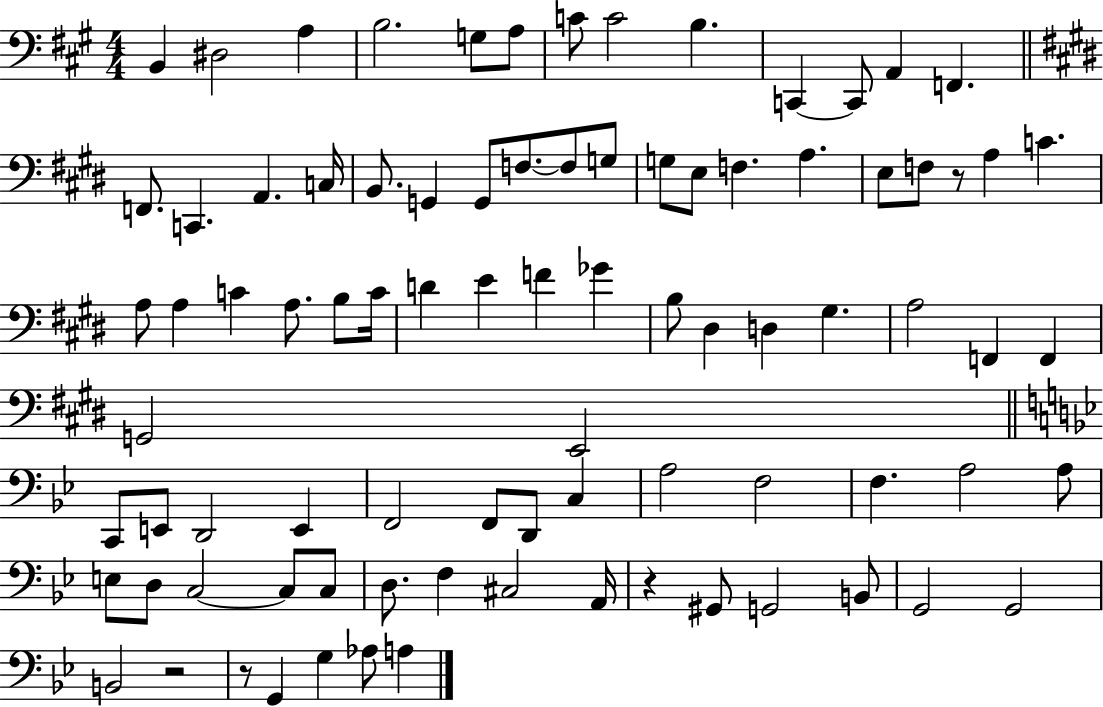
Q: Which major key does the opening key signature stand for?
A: A major